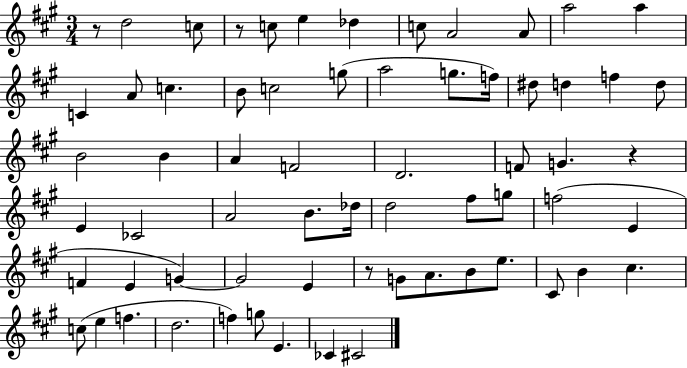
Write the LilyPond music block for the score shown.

{
  \clef treble
  \numericTimeSignature
  \time 3/4
  \key a \major
  r8 d''2 c''8 | r8 c''8 e''4 des''4 | c''8 a'2 a'8 | a''2 a''4 | \break c'4 a'8 c''4. | b'8 c''2 g''8( | a''2 g''8. f''16) | dis''8 d''4 f''4 d''8 | \break b'2 b'4 | a'4 f'2 | d'2. | f'8 g'4. r4 | \break e'4 ces'2 | a'2 b'8. des''16 | d''2 fis''8 g''8 | f''2( e'4 | \break f'4 e'4 g'4~) | g'2 e'4 | r8 g'8 a'8. b'8 e''8. | cis'8 b'4 cis''4. | \break c''8( e''4 f''4. | d''2. | f''4) g''8 e'4. | ces'4 cis'2 | \break \bar "|."
}